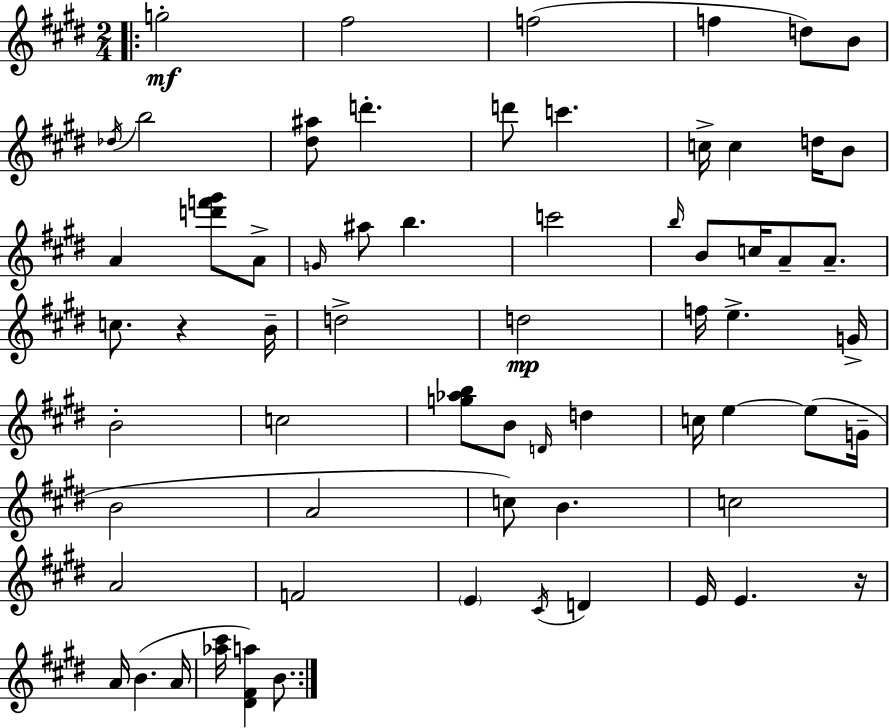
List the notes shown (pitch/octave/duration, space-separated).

G5/h F#5/h F5/h F5/q D5/e B4/e {Db5/s} B5/h [D#5,A#5]/e D6/q. D6/e C6/q. C5/s C5/q D5/s B4/e A4/q [D6,F6,G#6]/e A4/e {G4/s} A#5/e B5/q. C6/h {B5/s} B4/e C5/s A4/e A4/e. C5/e. R/q B4/s D5/h D5/h F5/s E5/q. G4/s B4/h C5/h [G5,Ab5,B5]/e B4/e {D4/s} D5/q C5/s E5/q E5/e G4/s B4/h A4/h C5/e B4/q. C5/h A4/h F4/h E4/q {C#4/s} D4/q E4/s E4/q. R/s A4/s B4/q. A4/s [Ab5,C#6]/s [D#4,F#4,A5]/q B4/e.